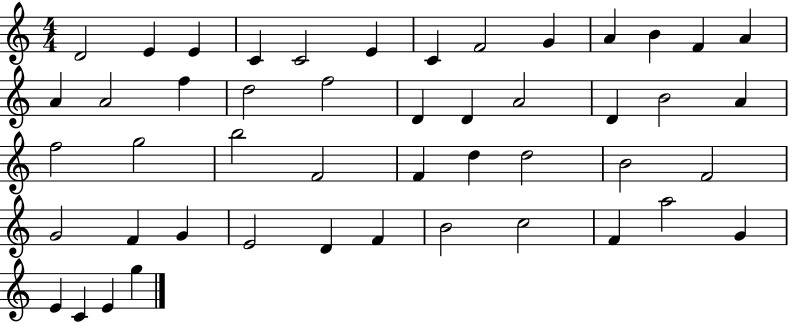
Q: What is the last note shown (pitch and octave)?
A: G5